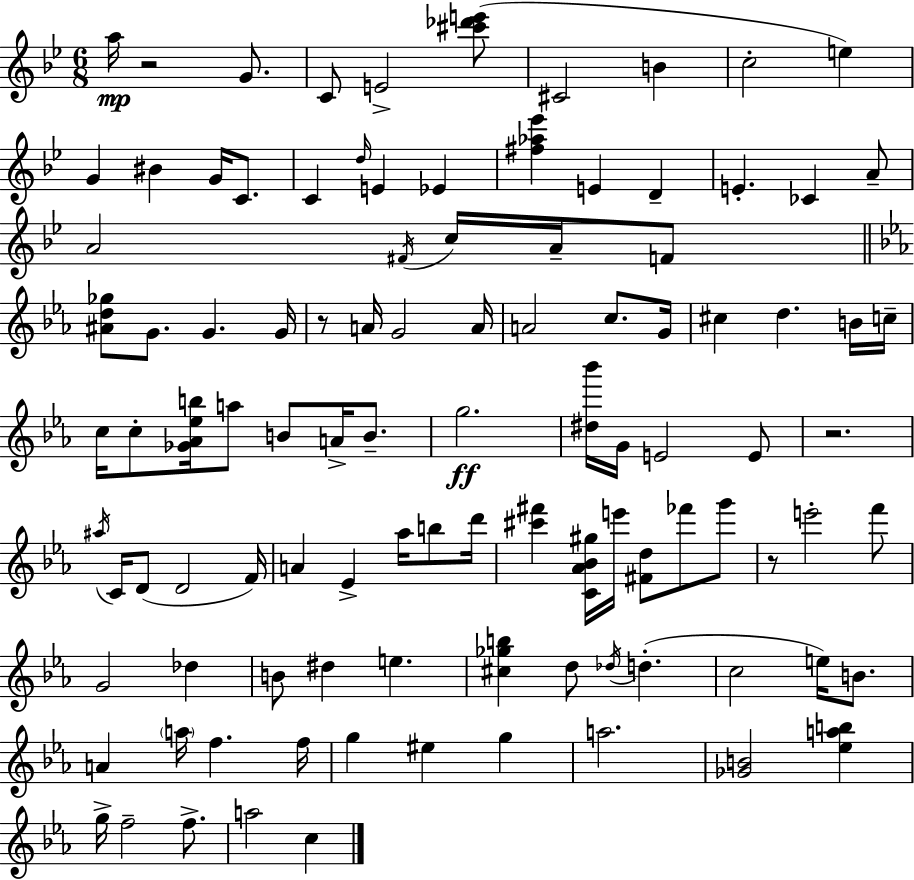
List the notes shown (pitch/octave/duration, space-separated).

A5/s R/h G4/e. C4/e E4/h [C#6,Db6,E6]/e C#4/h B4/q C5/h E5/q G4/q B#4/q G4/s C4/e. C4/q {D5/s} E4/q Eb4/q [F#5,Ab5,Eb6]/q E4/q D4/q E4/q. Cb4/q A4/e A4/h {F#4/s} C5/s A4/s F4/e [A#4,D5,Gb5]/e G4/e. G4/q. G4/s R/e A4/s G4/h A4/s A4/h C5/e. G4/s C#5/q D5/q. B4/s C5/s C5/s C5/e [Gb4,Ab4,Eb5,B5]/s A5/e B4/e A4/s B4/e. G5/h. [D#5,Bb6]/s G4/s E4/h E4/e R/h. {A#5/s} C4/s D4/e D4/h F4/s A4/q Eb4/q Ab5/s B5/e D6/s [C#6,F#6]/q [C4,Ab4,Bb4,G#5]/s E6/s [F#4,D5]/e Fb6/e G6/e R/e E6/h F6/e G4/h Db5/q B4/e D#5/q E5/q. [C#5,Gb5,B5]/q D5/e {Db5/s} D5/q. C5/h E5/s B4/e. A4/q A5/s F5/q. F5/s G5/q E#5/q G5/q A5/h. [Gb4,B4]/h [Eb5,A5,B5]/q G5/s F5/h F5/e. A5/h C5/q